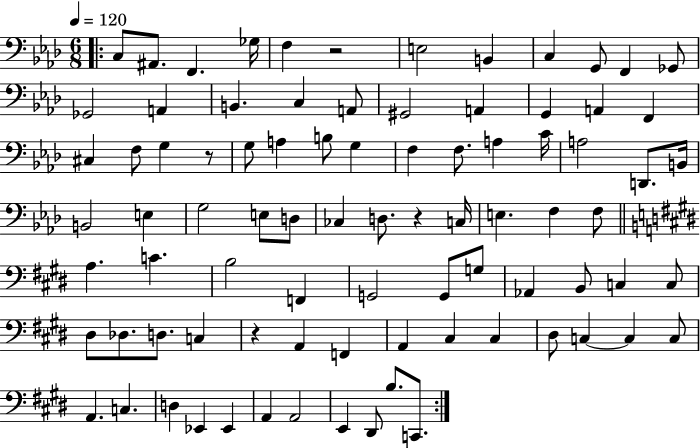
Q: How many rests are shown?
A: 4